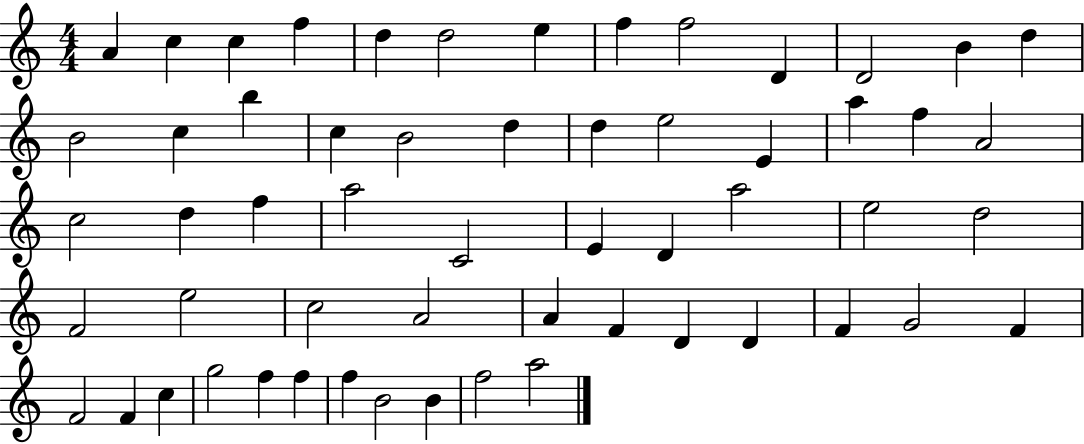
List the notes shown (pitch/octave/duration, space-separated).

A4/q C5/q C5/q F5/q D5/q D5/h E5/q F5/q F5/h D4/q D4/h B4/q D5/q B4/h C5/q B5/q C5/q B4/h D5/q D5/q E5/h E4/q A5/q F5/q A4/h C5/h D5/q F5/q A5/h C4/h E4/q D4/q A5/h E5/h D5/h F4/h E5/h C5/h A4/h A4/q F4/q D4/q D4/q F4/q G4/h F4/q F4/h F4/q C5/q G5/h F5/q F5/q F5/q B4/h B4/q F5/h A5/h